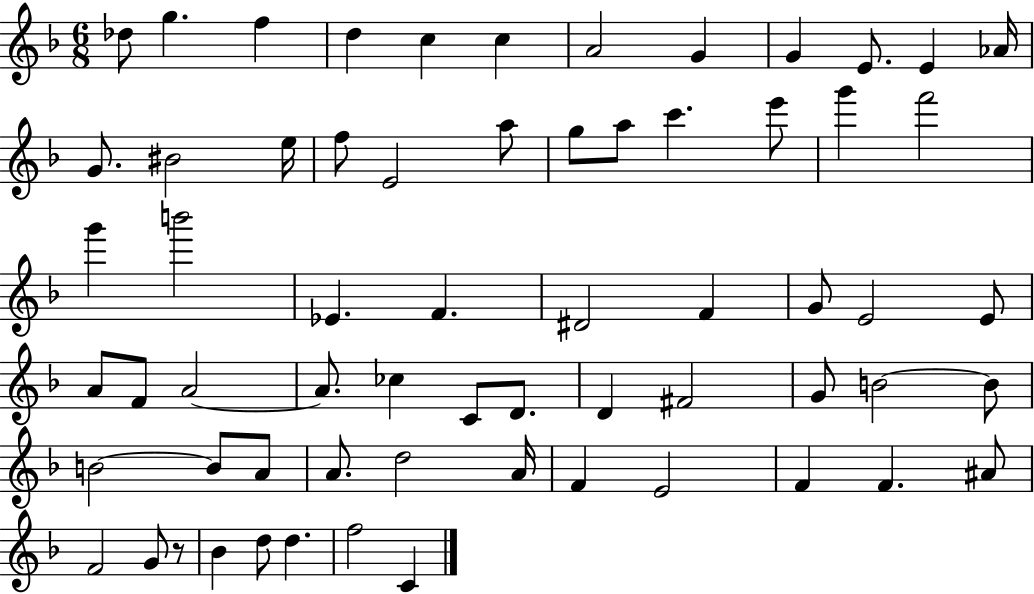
{
  \clef treble
  \numericTimeSignature
  \time 6/8
  \key f \major
  des''8 g''4. f''4 | d''4 c''4 c''4 | a'2 g'4 | g'4 e'8. e'4 aes'16 | \break g'8. bis'2 e''16 | f''8 e'2 a''8 | g''8 a''8 c'''4. e'''8 | g'''4 f'''2 | \break g'''4 b'''2 | ees'4. f'4. | dis'2 f'4 | g'8 e'2 e'8 | \break a'8 f'8 a'2~ | a'8. ces''4 c'8 d'8. | d'4 fis'2 | g'8 b'2~ b'8 | \break b'2~ b'8 a'8 | a'8. d''2 a'16 | f'4 e'2 | f'4 f'4. ais'8 | \break f'2 g'8 r8 | bes'4 d''8 d''4. | f''2 c'4 | \bar "|."
}